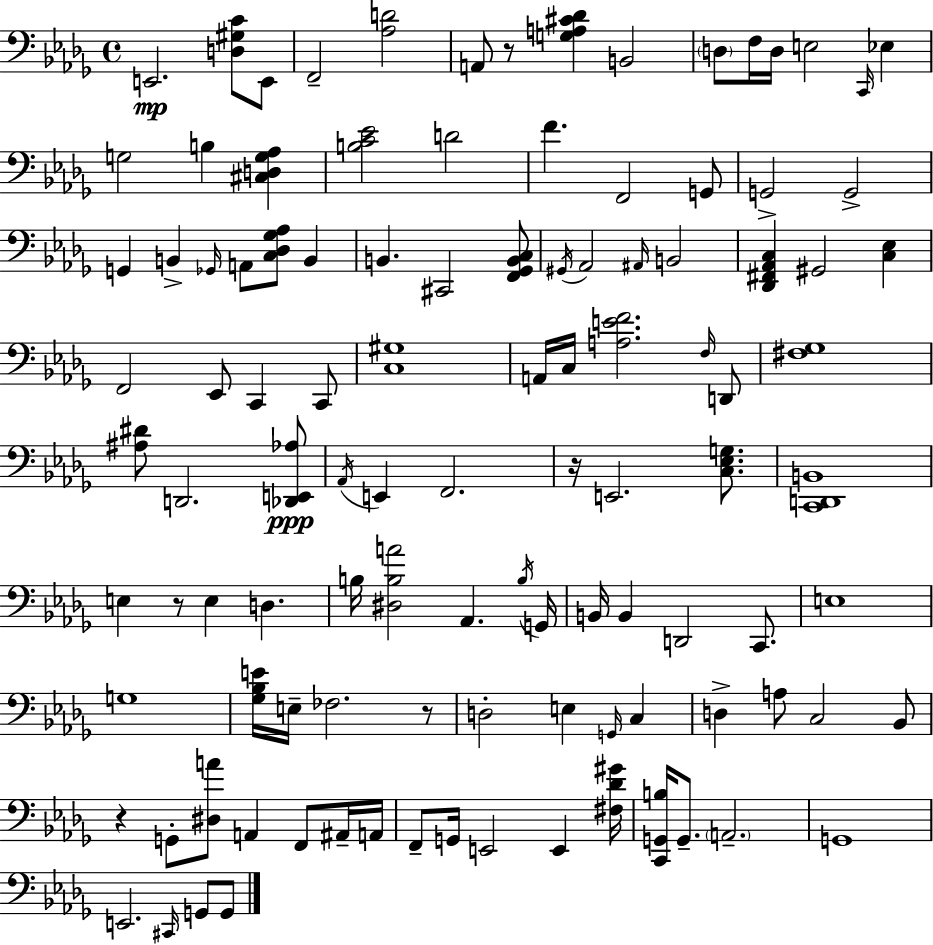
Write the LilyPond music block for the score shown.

{
  \clef bass
  \time 4/4
  \defaultTimeSignature
  \key bes \minor
  e,2.\mp <d gis c'>8 e,8 | f,2-- <aes d'>2 | a,8 r8 <g a cis' des'>4 b,2 | \parenthesize d8 f16 d16 e2 \grace { c,16 } ees4 | \break g2 b4 <cis d g aes>4 | <b c' ees'>2 d'2 | f'4. f,2 g,8 | g,2-> g,2-> | \break g,4 b,4-> \grace { ges,16 } a,8 <c des ges aes>8 b,4 | b,4. cis,2 <f, ges, b, c>8 | \acciaccatura { gis,16 } aes,2 \grace { ais,16 } b,2 | <des, fis, aes, c>4 gis,2 <c ees>4 | \break f,2 ees,8 c,4 c,8 | <c gis>1 | a,16 c16 <a e' f'>2. \grace { f16 } d,8 | <fis ges>1 | \break <ais dis'>8 d,2. <des, e, aes>8\ppp | \acciaccatura { aes,16 } e,4 f,2. | r16 e,2. <c ees g>8. | <c, d, b,>1 | \break e4 r8 e4 d4. | b16 <dis b a'>2 aes,4. \acciaccatura { b16 } g,16 | b,16 b,4 d,2 c,8. | e1 | \break g1 | <ges bes e'>16 e16-- fes2. r8 | d2-. e4 \grace { g,16 } c4 | d4-> a8 c2 bes,8 | \break r4 g,8-. <dis a'>8 a,4 f,8 ais,16-- a,16 | f,8-- g,16 e,2 e,4 <fis des' gis'>16 | <c, g, b>16 g,8.-- \parenthesize a,2.-- | g,1 | \break e,2. \grace { cis,16 } g,8 g,8 | \bar "|."
}